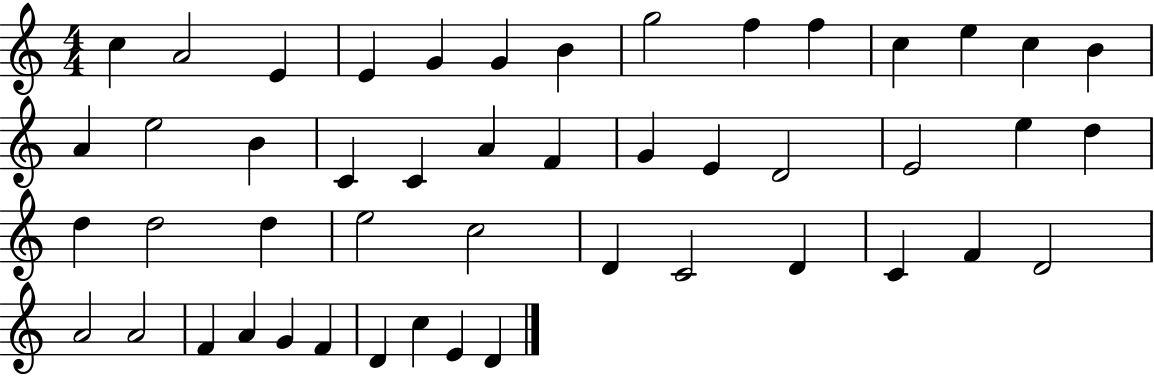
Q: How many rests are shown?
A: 0